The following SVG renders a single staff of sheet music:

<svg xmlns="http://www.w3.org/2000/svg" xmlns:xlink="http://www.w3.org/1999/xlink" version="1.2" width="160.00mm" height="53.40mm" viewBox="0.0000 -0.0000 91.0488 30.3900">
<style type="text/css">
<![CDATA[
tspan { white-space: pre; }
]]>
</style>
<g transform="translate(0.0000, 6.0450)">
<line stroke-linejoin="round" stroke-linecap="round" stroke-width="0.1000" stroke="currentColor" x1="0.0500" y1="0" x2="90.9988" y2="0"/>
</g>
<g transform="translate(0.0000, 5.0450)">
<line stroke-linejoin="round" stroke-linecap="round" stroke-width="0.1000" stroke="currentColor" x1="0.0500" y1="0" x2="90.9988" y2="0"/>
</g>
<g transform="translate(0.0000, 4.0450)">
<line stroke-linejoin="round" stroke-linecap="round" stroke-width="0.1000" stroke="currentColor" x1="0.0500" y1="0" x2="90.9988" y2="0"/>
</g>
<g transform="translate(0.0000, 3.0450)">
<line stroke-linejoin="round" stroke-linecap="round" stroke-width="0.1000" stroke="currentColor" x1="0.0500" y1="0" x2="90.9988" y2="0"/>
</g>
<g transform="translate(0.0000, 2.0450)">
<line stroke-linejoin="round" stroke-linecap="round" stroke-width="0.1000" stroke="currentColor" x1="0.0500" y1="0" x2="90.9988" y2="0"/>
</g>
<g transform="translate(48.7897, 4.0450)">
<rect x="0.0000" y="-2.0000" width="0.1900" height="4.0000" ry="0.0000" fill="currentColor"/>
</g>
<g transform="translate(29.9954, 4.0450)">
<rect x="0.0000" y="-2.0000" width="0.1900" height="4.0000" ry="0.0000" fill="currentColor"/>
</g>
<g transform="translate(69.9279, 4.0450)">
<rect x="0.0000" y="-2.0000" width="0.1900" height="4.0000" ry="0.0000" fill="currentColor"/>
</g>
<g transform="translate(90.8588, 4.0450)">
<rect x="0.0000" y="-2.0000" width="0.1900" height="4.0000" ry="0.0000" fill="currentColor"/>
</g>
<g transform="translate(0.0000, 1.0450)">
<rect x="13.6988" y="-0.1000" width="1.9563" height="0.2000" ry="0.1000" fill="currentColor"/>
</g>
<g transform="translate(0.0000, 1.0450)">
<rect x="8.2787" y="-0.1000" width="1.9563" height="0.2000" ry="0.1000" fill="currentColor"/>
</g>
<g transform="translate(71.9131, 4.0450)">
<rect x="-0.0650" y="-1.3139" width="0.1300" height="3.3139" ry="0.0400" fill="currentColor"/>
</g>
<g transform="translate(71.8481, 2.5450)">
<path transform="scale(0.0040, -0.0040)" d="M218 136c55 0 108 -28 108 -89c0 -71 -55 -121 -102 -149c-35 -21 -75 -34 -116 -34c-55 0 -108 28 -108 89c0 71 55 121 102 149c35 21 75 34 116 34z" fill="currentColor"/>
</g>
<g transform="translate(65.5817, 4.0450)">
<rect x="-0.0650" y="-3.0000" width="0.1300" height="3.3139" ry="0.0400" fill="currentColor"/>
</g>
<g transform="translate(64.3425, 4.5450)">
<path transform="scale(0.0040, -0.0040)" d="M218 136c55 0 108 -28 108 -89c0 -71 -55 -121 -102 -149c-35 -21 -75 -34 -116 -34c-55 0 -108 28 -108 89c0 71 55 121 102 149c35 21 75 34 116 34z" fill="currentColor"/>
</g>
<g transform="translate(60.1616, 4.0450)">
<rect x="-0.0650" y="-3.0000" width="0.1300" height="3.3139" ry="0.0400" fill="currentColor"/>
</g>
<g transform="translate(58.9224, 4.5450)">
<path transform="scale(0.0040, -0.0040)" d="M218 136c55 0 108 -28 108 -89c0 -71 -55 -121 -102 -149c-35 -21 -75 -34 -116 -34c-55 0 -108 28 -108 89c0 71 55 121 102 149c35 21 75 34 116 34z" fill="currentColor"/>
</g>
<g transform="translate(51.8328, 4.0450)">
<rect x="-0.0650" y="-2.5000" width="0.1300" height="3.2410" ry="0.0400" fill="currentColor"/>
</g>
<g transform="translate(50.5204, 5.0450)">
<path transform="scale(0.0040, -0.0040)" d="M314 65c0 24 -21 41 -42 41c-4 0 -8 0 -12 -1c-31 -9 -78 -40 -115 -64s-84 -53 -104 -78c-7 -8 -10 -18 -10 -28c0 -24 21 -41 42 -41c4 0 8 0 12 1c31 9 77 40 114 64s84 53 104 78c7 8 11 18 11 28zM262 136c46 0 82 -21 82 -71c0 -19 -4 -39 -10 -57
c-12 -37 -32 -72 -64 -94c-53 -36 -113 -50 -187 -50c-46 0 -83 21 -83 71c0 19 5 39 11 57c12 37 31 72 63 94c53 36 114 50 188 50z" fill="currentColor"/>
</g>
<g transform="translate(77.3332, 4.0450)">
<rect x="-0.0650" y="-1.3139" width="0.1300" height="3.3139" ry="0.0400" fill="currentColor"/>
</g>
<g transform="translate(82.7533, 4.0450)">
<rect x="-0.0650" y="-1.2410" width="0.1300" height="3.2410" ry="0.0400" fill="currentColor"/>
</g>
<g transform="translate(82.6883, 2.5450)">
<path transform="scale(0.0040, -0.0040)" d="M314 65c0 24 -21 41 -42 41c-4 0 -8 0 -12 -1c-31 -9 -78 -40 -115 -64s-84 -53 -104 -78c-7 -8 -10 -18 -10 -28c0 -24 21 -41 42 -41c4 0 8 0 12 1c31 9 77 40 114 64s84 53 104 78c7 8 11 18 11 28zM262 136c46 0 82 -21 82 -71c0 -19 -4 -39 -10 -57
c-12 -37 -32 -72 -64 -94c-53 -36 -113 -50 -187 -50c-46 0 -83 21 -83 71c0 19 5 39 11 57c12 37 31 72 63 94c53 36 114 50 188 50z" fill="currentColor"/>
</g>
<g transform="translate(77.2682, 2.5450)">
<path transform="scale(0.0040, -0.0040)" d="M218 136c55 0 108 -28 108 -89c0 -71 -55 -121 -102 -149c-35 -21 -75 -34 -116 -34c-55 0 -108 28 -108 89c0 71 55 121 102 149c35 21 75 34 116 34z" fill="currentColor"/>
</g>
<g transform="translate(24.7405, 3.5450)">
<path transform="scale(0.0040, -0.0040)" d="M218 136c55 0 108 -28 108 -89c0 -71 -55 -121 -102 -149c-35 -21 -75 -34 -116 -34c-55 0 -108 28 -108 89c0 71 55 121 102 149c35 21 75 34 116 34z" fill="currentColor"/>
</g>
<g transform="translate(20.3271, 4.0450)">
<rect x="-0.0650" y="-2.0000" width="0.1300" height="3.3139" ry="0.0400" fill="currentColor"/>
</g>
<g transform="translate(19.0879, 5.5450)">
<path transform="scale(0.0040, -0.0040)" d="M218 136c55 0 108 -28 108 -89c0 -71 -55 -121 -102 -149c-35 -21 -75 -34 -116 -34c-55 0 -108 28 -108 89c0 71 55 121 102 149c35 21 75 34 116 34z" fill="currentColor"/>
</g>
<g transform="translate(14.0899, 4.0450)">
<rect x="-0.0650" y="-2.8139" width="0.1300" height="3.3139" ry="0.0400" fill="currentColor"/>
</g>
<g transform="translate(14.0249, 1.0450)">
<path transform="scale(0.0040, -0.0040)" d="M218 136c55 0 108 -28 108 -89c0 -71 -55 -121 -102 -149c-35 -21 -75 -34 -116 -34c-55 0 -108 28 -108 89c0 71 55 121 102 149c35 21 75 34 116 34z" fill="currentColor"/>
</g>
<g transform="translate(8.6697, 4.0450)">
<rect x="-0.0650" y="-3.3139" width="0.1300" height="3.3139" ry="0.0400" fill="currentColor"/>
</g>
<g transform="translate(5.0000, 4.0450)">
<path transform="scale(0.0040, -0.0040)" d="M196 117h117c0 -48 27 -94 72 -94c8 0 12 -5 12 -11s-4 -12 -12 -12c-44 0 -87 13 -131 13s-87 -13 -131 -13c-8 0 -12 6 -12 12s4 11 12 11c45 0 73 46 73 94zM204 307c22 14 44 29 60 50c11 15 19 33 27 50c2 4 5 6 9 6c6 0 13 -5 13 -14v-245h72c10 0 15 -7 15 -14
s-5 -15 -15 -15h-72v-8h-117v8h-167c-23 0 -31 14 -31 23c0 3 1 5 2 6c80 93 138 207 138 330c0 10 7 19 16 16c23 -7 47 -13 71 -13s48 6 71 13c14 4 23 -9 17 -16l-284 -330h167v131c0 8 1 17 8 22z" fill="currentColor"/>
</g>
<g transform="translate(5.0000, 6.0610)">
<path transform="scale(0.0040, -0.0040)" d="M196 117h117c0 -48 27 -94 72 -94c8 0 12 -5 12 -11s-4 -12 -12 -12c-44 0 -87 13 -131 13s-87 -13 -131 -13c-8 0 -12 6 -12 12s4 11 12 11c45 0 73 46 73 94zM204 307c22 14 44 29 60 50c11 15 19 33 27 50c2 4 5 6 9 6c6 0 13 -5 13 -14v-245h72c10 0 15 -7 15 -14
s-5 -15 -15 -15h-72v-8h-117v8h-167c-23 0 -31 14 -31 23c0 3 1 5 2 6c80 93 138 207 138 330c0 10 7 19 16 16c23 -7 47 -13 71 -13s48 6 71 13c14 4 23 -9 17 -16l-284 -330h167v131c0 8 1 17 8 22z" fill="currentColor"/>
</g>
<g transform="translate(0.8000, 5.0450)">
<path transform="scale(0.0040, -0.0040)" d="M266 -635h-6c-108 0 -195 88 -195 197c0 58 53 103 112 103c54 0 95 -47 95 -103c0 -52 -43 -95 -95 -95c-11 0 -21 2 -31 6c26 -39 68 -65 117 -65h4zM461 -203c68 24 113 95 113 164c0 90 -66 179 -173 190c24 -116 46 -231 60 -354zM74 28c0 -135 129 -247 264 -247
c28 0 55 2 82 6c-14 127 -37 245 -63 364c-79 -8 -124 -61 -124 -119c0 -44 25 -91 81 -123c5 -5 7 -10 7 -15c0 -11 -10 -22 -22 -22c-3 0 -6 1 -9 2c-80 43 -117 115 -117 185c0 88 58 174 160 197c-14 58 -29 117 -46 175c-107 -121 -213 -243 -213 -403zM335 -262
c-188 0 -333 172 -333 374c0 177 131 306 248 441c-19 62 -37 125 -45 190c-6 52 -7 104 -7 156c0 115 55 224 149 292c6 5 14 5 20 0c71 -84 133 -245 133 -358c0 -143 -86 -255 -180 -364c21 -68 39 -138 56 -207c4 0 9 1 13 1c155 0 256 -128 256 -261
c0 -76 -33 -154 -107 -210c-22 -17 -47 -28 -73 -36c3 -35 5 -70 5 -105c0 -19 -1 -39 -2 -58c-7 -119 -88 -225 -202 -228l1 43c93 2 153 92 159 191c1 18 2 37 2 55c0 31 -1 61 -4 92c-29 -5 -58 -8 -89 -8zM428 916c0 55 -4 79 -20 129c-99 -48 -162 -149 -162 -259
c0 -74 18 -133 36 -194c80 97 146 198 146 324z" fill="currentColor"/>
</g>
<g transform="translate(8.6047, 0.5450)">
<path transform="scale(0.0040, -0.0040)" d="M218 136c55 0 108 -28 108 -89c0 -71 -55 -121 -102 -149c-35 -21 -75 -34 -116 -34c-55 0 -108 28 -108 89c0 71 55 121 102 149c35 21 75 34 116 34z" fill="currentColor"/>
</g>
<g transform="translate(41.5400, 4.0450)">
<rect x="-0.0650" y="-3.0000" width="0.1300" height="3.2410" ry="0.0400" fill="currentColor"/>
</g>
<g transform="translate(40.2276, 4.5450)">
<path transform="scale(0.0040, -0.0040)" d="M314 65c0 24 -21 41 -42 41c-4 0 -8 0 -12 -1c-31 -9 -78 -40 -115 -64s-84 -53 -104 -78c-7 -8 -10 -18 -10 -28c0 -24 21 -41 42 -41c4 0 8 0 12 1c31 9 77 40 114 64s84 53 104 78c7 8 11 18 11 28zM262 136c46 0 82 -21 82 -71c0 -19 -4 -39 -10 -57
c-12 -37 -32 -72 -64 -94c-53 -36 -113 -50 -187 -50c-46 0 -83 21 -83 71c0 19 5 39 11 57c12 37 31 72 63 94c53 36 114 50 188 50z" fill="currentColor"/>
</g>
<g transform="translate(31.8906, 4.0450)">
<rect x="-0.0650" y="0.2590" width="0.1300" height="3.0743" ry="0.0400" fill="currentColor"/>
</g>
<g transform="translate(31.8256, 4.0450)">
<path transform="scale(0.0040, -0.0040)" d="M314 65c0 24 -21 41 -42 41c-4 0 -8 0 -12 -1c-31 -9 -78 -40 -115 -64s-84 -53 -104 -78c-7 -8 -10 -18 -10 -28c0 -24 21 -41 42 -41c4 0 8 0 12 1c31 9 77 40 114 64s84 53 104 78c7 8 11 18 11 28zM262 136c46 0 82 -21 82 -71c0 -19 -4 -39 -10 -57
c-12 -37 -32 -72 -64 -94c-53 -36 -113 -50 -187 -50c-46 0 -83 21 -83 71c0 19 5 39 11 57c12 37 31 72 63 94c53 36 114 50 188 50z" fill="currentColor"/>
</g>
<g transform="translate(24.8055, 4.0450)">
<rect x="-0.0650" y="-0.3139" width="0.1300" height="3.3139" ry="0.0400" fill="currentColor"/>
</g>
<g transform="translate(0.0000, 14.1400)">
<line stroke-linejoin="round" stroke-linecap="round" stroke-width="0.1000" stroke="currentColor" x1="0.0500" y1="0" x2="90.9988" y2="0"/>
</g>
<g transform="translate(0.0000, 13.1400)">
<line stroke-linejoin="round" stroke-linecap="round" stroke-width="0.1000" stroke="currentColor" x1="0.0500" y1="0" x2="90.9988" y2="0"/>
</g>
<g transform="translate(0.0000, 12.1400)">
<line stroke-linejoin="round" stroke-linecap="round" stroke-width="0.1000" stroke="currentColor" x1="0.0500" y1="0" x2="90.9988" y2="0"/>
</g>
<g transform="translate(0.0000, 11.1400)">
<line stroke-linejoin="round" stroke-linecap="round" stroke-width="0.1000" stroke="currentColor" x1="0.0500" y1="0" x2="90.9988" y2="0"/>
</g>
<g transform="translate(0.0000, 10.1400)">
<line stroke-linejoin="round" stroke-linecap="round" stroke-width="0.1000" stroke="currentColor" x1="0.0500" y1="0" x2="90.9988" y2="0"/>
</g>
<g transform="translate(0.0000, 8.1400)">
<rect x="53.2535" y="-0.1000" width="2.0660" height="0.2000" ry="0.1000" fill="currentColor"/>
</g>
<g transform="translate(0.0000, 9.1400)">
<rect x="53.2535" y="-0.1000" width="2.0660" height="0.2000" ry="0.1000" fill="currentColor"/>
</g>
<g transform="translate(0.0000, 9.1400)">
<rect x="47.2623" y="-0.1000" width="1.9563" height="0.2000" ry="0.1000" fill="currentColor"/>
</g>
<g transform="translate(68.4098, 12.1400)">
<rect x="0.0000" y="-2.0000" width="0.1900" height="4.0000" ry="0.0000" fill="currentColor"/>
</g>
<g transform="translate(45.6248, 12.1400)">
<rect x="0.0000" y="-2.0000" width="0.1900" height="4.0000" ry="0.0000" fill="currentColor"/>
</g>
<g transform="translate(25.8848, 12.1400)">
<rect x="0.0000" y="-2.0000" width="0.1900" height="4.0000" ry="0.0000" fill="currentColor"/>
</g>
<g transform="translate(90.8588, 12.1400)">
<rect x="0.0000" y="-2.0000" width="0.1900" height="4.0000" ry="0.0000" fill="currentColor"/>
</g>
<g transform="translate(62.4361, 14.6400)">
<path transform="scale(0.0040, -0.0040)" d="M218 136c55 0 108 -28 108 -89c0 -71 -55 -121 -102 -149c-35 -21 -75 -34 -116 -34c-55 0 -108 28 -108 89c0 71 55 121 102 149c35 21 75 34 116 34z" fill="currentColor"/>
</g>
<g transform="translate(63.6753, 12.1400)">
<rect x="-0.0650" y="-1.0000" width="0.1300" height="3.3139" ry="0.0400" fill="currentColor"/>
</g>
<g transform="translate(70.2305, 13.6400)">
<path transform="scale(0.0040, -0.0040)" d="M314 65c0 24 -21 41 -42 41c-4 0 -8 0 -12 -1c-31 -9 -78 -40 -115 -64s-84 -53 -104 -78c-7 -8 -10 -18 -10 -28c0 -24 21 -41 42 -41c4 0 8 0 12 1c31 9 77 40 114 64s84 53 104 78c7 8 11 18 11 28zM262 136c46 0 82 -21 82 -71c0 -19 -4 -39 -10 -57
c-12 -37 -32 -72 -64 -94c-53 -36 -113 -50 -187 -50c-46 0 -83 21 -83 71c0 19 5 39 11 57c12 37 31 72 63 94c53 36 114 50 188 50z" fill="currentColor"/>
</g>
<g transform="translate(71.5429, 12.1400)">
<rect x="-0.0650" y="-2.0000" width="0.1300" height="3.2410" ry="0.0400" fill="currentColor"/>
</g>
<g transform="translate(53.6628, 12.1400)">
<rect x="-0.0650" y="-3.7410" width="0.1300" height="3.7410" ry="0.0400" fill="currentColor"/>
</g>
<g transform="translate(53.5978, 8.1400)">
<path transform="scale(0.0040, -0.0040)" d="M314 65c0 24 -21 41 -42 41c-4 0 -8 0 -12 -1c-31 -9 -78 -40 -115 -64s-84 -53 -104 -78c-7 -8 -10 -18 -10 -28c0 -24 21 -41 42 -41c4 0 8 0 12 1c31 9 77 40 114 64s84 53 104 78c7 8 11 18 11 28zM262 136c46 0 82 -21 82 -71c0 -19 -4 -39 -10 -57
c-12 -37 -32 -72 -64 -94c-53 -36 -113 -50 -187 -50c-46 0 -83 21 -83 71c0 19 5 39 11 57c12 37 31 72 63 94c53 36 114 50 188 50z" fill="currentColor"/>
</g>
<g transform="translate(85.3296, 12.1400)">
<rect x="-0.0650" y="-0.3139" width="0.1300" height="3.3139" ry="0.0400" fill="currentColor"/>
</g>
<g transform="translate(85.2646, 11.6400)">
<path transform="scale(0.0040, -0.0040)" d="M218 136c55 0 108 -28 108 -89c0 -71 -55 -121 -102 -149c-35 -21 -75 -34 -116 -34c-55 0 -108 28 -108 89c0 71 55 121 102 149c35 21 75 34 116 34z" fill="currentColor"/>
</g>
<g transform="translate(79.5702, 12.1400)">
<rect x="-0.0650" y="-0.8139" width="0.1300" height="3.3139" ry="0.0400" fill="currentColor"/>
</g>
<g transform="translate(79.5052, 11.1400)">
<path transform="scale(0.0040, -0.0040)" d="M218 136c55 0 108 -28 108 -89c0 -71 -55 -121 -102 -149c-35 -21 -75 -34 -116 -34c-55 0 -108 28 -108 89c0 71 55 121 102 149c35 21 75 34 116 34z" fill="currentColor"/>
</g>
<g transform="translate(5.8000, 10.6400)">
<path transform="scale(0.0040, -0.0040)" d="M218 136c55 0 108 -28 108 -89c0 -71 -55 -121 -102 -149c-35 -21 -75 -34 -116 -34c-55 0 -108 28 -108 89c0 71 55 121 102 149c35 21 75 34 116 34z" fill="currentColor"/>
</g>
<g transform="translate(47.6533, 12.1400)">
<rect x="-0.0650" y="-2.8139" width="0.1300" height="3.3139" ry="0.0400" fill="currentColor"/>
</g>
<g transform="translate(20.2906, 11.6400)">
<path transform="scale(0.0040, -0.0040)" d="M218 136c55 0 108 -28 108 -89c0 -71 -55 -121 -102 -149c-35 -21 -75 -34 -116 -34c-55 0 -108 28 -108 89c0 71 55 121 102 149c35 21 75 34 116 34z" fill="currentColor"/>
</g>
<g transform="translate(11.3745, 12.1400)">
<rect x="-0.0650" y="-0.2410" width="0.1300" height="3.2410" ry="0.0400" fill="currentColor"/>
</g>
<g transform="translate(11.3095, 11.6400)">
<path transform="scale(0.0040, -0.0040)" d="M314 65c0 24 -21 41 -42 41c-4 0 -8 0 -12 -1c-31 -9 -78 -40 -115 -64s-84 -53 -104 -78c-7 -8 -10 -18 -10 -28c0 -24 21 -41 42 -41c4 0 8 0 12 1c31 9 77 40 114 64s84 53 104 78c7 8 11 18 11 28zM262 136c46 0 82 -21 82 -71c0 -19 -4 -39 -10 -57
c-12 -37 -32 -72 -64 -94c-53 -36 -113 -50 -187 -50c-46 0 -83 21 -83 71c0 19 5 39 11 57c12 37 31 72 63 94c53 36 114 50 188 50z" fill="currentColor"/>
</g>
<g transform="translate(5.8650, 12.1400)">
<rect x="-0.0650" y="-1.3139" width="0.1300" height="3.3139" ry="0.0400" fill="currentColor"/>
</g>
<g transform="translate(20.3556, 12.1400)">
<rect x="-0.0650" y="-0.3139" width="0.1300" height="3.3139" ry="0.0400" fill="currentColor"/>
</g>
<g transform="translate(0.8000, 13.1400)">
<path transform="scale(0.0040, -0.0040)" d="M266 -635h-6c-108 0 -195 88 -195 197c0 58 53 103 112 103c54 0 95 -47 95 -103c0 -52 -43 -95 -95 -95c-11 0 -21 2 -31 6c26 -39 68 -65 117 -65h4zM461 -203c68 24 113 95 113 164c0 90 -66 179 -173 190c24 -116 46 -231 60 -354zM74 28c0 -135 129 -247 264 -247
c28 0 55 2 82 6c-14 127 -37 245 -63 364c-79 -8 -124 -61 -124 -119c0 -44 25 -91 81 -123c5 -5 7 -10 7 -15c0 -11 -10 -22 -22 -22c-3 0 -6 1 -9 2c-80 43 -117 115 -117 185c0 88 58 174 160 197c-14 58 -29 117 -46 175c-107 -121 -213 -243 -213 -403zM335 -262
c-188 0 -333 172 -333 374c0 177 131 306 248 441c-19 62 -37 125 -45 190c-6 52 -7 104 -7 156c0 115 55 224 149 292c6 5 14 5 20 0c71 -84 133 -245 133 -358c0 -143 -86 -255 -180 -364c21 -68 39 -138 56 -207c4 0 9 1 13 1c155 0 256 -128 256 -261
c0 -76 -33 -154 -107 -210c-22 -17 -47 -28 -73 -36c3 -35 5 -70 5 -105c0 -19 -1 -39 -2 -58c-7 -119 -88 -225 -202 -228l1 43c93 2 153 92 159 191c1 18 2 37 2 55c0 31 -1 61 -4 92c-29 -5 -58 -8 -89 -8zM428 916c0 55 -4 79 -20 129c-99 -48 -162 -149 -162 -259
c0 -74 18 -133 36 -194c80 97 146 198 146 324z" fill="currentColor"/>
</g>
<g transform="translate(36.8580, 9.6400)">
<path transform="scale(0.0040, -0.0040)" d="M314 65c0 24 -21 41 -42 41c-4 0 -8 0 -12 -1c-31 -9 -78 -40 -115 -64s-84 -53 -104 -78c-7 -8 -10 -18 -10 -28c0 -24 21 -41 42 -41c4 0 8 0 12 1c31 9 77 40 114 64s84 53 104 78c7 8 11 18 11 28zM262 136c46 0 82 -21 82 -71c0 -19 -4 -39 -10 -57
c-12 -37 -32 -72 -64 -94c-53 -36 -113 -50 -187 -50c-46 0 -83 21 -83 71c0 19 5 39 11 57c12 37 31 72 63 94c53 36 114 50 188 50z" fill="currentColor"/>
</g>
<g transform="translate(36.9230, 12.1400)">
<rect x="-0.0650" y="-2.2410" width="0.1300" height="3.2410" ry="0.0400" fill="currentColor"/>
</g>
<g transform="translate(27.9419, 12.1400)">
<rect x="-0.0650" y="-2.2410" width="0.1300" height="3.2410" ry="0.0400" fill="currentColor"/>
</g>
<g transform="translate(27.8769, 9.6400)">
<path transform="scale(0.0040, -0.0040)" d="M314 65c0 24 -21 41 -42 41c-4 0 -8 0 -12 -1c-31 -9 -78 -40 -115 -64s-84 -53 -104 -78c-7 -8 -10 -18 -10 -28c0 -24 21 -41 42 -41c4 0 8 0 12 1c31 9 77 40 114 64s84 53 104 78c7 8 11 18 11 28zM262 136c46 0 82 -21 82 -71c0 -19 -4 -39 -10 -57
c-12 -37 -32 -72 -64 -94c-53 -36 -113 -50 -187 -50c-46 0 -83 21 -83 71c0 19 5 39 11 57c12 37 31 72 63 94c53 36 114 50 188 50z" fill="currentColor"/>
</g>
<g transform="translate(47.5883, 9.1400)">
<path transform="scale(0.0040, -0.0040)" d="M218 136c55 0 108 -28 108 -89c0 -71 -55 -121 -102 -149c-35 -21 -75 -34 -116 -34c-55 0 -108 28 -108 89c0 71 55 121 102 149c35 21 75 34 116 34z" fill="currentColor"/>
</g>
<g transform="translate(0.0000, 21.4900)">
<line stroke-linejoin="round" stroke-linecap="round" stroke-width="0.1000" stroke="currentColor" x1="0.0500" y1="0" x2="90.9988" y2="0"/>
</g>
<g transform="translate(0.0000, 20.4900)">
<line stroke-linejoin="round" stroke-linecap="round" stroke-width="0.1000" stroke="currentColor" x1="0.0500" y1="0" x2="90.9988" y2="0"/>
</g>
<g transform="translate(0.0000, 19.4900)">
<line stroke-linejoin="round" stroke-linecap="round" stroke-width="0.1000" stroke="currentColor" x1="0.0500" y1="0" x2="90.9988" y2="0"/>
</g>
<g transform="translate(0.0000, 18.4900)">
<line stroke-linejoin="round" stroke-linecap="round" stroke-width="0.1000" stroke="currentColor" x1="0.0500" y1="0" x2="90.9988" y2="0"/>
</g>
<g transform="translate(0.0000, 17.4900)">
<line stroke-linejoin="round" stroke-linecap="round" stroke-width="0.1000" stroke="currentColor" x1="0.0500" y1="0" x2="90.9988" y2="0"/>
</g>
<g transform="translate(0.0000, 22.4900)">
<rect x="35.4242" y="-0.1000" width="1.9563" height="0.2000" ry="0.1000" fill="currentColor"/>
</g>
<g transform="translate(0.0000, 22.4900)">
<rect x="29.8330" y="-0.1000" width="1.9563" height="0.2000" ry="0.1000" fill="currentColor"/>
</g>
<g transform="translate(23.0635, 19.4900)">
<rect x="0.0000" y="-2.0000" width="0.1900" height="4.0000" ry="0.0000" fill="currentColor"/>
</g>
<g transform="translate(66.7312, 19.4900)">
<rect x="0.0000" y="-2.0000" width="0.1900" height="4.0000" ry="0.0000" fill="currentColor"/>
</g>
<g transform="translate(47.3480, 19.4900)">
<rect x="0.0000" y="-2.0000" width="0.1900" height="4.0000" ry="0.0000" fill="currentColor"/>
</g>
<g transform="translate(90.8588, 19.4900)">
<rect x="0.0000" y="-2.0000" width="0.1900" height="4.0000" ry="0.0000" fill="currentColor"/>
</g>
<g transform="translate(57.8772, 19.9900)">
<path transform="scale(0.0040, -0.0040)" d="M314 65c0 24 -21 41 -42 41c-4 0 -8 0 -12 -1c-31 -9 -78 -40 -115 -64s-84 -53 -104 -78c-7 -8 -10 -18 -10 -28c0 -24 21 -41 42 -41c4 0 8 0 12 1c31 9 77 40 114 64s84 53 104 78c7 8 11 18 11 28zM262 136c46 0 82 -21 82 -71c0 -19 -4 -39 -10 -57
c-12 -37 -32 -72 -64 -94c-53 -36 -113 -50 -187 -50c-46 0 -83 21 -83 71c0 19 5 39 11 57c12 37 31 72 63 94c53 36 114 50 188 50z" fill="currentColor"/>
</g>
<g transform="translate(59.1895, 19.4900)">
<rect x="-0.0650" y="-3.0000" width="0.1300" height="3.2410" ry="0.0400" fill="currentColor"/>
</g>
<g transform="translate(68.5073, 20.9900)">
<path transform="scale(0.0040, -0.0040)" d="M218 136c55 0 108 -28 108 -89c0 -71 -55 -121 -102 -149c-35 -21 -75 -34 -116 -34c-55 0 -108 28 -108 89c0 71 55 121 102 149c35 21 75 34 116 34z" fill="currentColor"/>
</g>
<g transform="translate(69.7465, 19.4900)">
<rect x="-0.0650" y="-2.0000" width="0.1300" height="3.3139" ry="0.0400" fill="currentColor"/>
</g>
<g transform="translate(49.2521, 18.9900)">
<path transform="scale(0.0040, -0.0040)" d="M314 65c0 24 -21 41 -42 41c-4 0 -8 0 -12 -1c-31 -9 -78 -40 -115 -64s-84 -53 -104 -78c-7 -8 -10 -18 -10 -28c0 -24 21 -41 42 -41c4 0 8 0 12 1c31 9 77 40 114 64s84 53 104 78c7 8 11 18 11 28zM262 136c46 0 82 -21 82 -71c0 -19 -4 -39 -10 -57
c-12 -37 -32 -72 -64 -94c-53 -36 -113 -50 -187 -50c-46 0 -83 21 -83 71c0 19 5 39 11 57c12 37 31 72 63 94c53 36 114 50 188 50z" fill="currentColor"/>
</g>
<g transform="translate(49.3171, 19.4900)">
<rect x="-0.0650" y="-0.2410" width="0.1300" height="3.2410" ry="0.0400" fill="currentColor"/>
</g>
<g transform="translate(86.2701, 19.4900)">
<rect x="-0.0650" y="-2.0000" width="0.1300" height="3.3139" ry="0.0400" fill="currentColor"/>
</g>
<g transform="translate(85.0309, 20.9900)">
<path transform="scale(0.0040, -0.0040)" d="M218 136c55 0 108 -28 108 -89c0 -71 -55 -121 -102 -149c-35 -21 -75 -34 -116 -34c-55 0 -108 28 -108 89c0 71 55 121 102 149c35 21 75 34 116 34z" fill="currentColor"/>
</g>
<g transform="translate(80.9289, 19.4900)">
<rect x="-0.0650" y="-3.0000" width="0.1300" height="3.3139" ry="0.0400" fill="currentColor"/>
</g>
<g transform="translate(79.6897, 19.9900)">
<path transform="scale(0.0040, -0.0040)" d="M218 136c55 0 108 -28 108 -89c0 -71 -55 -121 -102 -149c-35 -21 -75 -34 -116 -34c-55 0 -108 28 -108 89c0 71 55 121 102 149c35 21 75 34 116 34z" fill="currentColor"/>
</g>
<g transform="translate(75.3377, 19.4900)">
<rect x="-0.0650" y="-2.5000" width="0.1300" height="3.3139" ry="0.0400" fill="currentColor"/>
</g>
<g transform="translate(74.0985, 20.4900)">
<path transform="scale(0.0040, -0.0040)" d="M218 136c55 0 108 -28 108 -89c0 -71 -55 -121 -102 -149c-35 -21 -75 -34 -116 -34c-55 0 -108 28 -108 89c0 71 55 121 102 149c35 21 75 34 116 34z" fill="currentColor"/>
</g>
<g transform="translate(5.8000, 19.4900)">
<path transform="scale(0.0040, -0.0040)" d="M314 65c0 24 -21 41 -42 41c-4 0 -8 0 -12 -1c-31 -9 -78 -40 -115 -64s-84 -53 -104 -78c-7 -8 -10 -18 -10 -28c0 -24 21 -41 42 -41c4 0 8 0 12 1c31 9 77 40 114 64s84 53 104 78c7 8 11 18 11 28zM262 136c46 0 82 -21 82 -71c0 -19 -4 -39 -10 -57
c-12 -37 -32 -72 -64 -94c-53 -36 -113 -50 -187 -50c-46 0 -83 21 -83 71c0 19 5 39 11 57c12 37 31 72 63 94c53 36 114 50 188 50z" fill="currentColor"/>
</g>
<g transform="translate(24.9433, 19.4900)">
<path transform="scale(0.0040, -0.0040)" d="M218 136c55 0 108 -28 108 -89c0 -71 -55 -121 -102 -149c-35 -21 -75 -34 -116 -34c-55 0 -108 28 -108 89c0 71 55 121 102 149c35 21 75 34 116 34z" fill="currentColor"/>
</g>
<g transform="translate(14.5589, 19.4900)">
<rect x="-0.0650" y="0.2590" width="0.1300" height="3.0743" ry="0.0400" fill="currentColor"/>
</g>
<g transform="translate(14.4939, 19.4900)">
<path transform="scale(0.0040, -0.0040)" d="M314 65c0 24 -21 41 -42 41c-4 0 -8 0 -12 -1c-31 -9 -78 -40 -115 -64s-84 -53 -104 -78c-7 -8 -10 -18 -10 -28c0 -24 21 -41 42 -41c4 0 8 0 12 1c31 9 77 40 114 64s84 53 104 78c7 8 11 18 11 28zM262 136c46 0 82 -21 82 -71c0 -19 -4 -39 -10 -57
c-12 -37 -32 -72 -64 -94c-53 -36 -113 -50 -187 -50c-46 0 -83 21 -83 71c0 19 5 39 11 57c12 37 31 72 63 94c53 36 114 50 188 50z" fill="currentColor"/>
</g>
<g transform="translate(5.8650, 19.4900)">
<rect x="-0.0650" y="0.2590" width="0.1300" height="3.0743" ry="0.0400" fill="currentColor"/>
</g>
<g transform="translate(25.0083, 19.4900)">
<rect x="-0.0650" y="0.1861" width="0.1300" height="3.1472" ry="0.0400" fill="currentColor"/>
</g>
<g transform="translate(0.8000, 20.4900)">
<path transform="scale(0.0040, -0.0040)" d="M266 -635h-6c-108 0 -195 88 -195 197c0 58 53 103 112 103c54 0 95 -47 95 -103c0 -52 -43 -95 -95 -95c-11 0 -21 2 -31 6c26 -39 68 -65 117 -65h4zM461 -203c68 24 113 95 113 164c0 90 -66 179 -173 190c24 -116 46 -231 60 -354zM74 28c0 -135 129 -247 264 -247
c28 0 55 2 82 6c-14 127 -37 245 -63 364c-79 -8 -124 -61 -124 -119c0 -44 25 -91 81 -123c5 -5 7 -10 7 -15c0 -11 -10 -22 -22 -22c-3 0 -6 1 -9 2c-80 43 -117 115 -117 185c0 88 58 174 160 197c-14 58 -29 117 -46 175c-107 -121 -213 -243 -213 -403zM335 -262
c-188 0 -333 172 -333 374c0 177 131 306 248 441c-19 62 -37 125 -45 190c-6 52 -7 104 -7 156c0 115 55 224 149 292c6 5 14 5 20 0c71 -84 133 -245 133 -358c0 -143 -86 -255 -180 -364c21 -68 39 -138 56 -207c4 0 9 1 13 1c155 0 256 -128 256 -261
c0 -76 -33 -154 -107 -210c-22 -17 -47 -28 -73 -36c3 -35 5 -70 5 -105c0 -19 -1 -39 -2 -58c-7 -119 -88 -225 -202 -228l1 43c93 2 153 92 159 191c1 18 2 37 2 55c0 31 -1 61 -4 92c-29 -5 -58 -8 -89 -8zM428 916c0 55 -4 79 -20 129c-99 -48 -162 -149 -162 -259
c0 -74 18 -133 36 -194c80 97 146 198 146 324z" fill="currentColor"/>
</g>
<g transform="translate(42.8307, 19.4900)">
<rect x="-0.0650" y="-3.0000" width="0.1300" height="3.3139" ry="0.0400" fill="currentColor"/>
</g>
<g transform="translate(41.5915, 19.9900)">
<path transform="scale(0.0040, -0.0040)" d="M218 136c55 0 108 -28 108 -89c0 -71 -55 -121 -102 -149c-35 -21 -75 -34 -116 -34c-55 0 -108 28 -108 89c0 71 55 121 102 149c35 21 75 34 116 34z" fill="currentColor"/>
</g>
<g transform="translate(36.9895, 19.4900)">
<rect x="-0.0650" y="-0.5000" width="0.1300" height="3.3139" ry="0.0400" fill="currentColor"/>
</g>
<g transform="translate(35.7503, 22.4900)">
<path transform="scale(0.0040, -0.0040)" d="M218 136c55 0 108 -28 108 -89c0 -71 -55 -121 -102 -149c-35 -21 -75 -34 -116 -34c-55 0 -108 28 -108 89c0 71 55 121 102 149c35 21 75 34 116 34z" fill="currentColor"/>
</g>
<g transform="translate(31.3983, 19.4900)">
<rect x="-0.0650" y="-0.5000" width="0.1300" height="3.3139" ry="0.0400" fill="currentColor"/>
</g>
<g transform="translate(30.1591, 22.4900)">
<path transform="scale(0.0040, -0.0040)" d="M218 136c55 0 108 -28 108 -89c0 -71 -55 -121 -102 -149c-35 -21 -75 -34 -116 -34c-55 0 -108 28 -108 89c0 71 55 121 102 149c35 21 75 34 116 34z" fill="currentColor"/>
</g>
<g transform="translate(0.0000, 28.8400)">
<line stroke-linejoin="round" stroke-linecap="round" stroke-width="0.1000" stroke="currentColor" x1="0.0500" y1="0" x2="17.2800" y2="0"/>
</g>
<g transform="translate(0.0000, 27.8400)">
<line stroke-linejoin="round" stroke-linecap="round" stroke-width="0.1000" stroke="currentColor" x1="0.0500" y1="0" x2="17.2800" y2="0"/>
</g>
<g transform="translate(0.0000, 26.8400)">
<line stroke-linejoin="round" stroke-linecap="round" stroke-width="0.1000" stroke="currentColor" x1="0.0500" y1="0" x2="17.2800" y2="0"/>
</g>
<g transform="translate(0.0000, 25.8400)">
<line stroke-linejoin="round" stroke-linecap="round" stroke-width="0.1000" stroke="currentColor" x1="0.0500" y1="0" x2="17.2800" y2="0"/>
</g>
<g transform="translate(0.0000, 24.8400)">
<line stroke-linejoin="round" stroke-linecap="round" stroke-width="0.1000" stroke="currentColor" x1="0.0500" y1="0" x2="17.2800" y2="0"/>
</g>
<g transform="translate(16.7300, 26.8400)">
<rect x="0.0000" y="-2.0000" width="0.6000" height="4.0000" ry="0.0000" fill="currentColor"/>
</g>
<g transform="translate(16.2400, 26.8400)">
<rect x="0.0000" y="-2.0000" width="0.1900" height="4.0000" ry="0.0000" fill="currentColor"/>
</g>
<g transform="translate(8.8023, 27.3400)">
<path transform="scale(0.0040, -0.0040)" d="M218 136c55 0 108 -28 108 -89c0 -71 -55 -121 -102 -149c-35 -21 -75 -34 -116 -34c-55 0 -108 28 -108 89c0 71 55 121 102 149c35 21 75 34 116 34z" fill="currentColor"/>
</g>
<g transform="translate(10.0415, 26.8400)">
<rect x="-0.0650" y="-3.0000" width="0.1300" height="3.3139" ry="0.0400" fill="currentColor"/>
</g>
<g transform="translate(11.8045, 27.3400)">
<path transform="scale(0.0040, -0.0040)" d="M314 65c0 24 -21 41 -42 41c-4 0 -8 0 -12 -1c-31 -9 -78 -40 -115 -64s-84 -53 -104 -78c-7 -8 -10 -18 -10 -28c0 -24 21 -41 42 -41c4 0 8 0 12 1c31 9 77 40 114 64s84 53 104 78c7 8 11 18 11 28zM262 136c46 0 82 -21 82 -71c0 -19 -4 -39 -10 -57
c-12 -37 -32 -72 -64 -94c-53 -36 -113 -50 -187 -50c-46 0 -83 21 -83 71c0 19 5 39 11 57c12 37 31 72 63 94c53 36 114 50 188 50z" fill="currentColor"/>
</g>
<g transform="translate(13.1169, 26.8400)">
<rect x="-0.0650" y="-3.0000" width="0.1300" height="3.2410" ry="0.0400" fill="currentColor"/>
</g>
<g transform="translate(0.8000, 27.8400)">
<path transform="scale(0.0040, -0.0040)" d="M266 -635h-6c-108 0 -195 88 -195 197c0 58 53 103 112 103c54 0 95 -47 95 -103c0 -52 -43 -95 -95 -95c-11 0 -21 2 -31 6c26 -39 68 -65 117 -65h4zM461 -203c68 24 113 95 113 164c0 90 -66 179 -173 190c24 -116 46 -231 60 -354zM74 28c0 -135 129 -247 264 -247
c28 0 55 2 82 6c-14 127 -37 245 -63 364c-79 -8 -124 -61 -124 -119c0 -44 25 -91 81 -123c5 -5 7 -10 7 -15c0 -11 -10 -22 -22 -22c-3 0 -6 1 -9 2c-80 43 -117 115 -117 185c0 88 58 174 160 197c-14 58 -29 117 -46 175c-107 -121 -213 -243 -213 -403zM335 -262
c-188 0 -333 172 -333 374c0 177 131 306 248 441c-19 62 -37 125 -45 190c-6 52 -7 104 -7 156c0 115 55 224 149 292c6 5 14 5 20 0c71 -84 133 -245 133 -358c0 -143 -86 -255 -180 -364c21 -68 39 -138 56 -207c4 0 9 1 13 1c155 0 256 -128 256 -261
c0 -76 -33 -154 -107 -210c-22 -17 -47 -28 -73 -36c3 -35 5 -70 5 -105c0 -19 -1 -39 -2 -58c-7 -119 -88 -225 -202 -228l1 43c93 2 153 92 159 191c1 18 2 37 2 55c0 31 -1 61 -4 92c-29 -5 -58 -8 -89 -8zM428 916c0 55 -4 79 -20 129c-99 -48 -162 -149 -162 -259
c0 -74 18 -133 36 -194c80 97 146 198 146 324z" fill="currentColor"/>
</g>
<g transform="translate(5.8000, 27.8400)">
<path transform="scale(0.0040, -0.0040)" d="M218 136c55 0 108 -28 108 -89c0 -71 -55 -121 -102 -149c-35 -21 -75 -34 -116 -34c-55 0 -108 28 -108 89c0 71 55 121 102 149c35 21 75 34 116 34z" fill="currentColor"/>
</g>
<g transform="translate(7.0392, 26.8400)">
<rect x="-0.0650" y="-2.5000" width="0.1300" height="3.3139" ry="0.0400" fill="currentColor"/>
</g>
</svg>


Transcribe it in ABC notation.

X:1
T:
M:4/4
L:1/8
K:C
b2 a2 F2 c2 | B4 A4 | G4 A2 A2 | e2 e2 e4 |
e2 c4 c2 | g4 g4 | a2 c'4 D2 | F4 d2 c2 |
B4 B4 | B2 C2 C2 A2 | c4 A4 | F2 G2 A2 F2 |
G2 A2 A4 |]